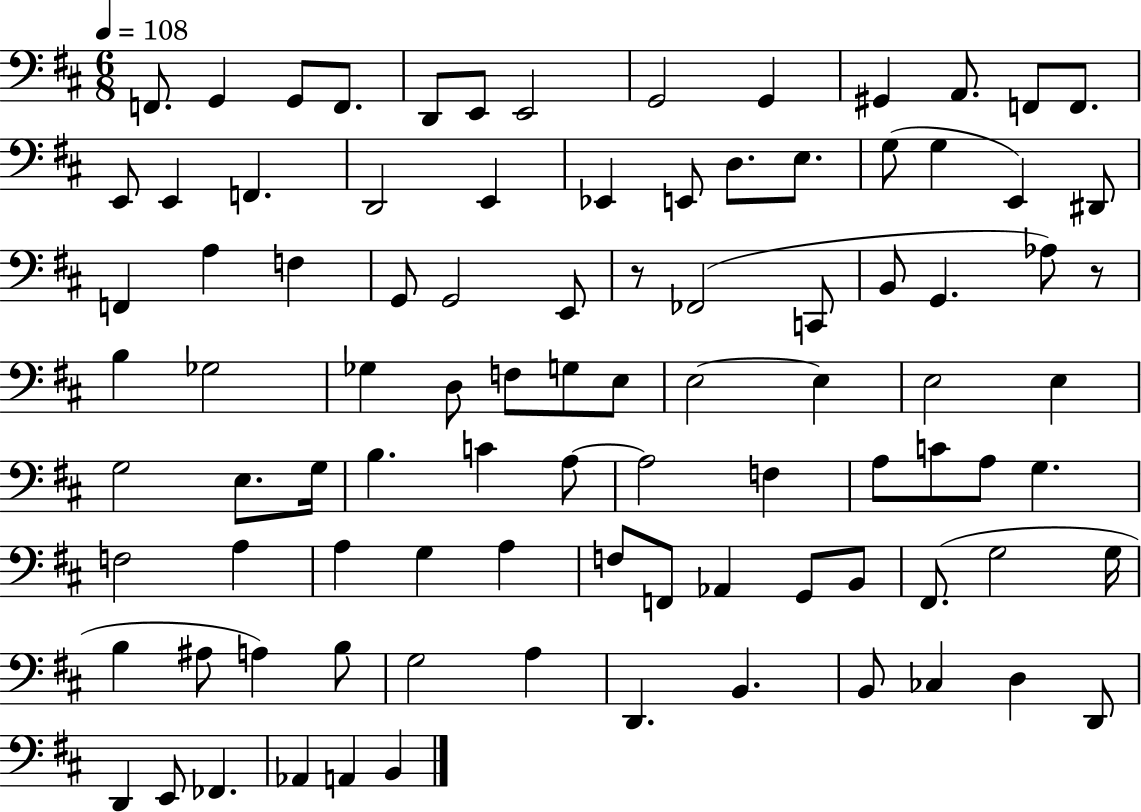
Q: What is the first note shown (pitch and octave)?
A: F2